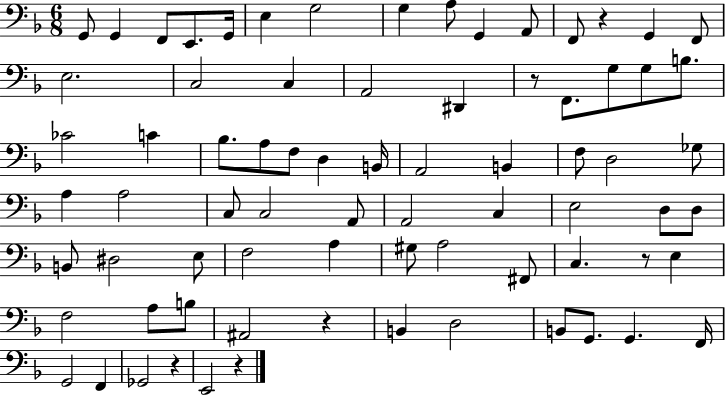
{
  \clef bass
  \numericTimeSignature
  \time 6/8
  \key f \major
  g,8 g,4 f,8 e,8. g,16 | e4 g2 | g4 a8 g,4 a,8 | f,8 r4 g,4 f,8 | \break e2. | c2 c4 | a,2 dis,4 | r8 f,8. g8 g8 b8. | \break ces'2 c'4 | bes8. a8 f8 d4 b,16 | a,2 b,4 | f8 d2 ges8 | \break a4 a2 | c8 c2 a,8 | a,2 c4 | e2 d8 d8 | \break b,8 dis2 e8 | f2 a4 | gis8 a2 fis,8 | c4. r8 e4 | \break f2 a8 b8 | ais,2 r4 | b,4 d2 | b,8 g,8. g,4. f,16 | \break g,2 f,4 | ges,2 r4 | e,2 r4 | \bar "|."
}